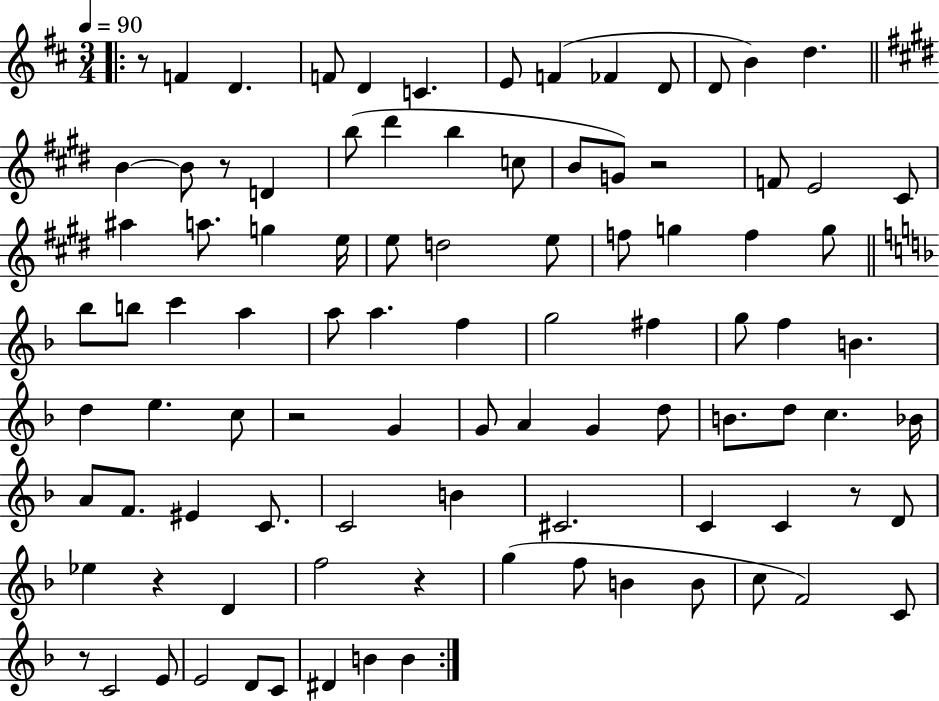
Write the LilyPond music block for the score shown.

{
  \clef treble
  \numericTimeSignature
  \time 3/4
  \key d \major
  \tempo 4 = 90
  \repeat volta 2 { \bar ".|:" r8 f'4 d'4. | f'8 d'4 c'4. | e'8 f'4( fes'4 d'8 | d'8 b'4) d''4. | \break \bar "||" \break \key e \major b'4~ b'8 r8 d'4 | b''8( dis'''4 b''4 c''8 | b'8 g'8) r2 | f'8 e'2 cis'8 | \break ais''4 a''8. g''4 e''16 | e''8 d''2 e''8 | f''8 g''4 f''4 g''8 | \bar "||" \break \key f \major bes''8 b''8 c'''4 a''4 | a''8 a''4. f''4 | g''2 fis''4 | g''8 f''4 b'4. | \break d''4 e''4. c''8 | r2 g'4 | g'8 a'4 g'4 d''8 | b'8. d''8 c''4. bes'16 | \break a'8 f'8. eis'4 c'8. | c'2 b'4 | cis'2. | c'4 c'4 r8 d'8 | \break ees''4 r4 d'4 | f''2 r4 | g''4( f''8 b'4 b'8 | c''8 f'2) c'8 | \break r8 c'2 e'8 | e'2 d'8 c'8 | dis'4 b'4 b'4 | }
}